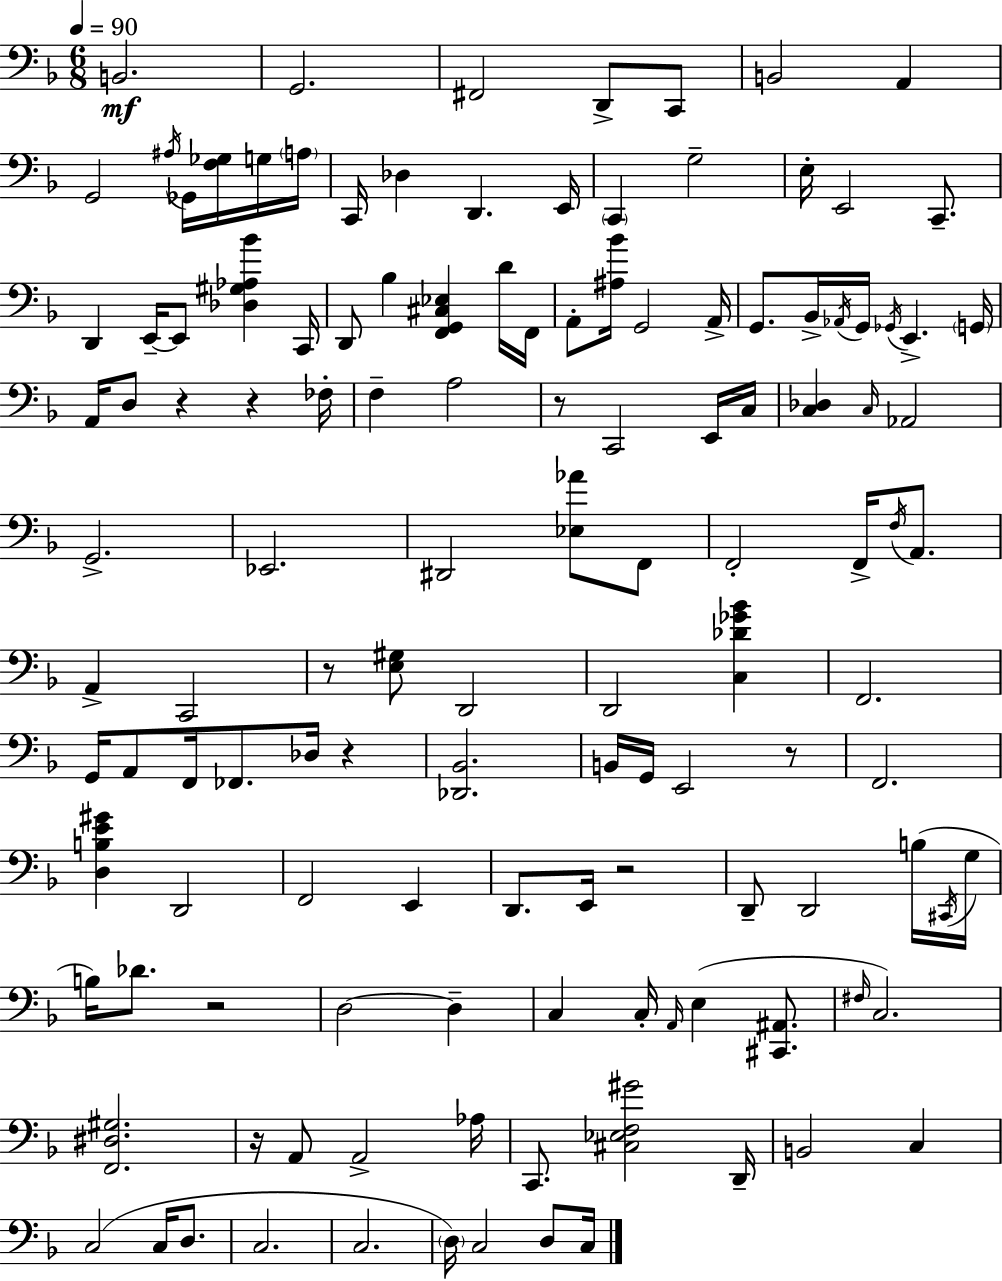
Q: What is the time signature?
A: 6/8